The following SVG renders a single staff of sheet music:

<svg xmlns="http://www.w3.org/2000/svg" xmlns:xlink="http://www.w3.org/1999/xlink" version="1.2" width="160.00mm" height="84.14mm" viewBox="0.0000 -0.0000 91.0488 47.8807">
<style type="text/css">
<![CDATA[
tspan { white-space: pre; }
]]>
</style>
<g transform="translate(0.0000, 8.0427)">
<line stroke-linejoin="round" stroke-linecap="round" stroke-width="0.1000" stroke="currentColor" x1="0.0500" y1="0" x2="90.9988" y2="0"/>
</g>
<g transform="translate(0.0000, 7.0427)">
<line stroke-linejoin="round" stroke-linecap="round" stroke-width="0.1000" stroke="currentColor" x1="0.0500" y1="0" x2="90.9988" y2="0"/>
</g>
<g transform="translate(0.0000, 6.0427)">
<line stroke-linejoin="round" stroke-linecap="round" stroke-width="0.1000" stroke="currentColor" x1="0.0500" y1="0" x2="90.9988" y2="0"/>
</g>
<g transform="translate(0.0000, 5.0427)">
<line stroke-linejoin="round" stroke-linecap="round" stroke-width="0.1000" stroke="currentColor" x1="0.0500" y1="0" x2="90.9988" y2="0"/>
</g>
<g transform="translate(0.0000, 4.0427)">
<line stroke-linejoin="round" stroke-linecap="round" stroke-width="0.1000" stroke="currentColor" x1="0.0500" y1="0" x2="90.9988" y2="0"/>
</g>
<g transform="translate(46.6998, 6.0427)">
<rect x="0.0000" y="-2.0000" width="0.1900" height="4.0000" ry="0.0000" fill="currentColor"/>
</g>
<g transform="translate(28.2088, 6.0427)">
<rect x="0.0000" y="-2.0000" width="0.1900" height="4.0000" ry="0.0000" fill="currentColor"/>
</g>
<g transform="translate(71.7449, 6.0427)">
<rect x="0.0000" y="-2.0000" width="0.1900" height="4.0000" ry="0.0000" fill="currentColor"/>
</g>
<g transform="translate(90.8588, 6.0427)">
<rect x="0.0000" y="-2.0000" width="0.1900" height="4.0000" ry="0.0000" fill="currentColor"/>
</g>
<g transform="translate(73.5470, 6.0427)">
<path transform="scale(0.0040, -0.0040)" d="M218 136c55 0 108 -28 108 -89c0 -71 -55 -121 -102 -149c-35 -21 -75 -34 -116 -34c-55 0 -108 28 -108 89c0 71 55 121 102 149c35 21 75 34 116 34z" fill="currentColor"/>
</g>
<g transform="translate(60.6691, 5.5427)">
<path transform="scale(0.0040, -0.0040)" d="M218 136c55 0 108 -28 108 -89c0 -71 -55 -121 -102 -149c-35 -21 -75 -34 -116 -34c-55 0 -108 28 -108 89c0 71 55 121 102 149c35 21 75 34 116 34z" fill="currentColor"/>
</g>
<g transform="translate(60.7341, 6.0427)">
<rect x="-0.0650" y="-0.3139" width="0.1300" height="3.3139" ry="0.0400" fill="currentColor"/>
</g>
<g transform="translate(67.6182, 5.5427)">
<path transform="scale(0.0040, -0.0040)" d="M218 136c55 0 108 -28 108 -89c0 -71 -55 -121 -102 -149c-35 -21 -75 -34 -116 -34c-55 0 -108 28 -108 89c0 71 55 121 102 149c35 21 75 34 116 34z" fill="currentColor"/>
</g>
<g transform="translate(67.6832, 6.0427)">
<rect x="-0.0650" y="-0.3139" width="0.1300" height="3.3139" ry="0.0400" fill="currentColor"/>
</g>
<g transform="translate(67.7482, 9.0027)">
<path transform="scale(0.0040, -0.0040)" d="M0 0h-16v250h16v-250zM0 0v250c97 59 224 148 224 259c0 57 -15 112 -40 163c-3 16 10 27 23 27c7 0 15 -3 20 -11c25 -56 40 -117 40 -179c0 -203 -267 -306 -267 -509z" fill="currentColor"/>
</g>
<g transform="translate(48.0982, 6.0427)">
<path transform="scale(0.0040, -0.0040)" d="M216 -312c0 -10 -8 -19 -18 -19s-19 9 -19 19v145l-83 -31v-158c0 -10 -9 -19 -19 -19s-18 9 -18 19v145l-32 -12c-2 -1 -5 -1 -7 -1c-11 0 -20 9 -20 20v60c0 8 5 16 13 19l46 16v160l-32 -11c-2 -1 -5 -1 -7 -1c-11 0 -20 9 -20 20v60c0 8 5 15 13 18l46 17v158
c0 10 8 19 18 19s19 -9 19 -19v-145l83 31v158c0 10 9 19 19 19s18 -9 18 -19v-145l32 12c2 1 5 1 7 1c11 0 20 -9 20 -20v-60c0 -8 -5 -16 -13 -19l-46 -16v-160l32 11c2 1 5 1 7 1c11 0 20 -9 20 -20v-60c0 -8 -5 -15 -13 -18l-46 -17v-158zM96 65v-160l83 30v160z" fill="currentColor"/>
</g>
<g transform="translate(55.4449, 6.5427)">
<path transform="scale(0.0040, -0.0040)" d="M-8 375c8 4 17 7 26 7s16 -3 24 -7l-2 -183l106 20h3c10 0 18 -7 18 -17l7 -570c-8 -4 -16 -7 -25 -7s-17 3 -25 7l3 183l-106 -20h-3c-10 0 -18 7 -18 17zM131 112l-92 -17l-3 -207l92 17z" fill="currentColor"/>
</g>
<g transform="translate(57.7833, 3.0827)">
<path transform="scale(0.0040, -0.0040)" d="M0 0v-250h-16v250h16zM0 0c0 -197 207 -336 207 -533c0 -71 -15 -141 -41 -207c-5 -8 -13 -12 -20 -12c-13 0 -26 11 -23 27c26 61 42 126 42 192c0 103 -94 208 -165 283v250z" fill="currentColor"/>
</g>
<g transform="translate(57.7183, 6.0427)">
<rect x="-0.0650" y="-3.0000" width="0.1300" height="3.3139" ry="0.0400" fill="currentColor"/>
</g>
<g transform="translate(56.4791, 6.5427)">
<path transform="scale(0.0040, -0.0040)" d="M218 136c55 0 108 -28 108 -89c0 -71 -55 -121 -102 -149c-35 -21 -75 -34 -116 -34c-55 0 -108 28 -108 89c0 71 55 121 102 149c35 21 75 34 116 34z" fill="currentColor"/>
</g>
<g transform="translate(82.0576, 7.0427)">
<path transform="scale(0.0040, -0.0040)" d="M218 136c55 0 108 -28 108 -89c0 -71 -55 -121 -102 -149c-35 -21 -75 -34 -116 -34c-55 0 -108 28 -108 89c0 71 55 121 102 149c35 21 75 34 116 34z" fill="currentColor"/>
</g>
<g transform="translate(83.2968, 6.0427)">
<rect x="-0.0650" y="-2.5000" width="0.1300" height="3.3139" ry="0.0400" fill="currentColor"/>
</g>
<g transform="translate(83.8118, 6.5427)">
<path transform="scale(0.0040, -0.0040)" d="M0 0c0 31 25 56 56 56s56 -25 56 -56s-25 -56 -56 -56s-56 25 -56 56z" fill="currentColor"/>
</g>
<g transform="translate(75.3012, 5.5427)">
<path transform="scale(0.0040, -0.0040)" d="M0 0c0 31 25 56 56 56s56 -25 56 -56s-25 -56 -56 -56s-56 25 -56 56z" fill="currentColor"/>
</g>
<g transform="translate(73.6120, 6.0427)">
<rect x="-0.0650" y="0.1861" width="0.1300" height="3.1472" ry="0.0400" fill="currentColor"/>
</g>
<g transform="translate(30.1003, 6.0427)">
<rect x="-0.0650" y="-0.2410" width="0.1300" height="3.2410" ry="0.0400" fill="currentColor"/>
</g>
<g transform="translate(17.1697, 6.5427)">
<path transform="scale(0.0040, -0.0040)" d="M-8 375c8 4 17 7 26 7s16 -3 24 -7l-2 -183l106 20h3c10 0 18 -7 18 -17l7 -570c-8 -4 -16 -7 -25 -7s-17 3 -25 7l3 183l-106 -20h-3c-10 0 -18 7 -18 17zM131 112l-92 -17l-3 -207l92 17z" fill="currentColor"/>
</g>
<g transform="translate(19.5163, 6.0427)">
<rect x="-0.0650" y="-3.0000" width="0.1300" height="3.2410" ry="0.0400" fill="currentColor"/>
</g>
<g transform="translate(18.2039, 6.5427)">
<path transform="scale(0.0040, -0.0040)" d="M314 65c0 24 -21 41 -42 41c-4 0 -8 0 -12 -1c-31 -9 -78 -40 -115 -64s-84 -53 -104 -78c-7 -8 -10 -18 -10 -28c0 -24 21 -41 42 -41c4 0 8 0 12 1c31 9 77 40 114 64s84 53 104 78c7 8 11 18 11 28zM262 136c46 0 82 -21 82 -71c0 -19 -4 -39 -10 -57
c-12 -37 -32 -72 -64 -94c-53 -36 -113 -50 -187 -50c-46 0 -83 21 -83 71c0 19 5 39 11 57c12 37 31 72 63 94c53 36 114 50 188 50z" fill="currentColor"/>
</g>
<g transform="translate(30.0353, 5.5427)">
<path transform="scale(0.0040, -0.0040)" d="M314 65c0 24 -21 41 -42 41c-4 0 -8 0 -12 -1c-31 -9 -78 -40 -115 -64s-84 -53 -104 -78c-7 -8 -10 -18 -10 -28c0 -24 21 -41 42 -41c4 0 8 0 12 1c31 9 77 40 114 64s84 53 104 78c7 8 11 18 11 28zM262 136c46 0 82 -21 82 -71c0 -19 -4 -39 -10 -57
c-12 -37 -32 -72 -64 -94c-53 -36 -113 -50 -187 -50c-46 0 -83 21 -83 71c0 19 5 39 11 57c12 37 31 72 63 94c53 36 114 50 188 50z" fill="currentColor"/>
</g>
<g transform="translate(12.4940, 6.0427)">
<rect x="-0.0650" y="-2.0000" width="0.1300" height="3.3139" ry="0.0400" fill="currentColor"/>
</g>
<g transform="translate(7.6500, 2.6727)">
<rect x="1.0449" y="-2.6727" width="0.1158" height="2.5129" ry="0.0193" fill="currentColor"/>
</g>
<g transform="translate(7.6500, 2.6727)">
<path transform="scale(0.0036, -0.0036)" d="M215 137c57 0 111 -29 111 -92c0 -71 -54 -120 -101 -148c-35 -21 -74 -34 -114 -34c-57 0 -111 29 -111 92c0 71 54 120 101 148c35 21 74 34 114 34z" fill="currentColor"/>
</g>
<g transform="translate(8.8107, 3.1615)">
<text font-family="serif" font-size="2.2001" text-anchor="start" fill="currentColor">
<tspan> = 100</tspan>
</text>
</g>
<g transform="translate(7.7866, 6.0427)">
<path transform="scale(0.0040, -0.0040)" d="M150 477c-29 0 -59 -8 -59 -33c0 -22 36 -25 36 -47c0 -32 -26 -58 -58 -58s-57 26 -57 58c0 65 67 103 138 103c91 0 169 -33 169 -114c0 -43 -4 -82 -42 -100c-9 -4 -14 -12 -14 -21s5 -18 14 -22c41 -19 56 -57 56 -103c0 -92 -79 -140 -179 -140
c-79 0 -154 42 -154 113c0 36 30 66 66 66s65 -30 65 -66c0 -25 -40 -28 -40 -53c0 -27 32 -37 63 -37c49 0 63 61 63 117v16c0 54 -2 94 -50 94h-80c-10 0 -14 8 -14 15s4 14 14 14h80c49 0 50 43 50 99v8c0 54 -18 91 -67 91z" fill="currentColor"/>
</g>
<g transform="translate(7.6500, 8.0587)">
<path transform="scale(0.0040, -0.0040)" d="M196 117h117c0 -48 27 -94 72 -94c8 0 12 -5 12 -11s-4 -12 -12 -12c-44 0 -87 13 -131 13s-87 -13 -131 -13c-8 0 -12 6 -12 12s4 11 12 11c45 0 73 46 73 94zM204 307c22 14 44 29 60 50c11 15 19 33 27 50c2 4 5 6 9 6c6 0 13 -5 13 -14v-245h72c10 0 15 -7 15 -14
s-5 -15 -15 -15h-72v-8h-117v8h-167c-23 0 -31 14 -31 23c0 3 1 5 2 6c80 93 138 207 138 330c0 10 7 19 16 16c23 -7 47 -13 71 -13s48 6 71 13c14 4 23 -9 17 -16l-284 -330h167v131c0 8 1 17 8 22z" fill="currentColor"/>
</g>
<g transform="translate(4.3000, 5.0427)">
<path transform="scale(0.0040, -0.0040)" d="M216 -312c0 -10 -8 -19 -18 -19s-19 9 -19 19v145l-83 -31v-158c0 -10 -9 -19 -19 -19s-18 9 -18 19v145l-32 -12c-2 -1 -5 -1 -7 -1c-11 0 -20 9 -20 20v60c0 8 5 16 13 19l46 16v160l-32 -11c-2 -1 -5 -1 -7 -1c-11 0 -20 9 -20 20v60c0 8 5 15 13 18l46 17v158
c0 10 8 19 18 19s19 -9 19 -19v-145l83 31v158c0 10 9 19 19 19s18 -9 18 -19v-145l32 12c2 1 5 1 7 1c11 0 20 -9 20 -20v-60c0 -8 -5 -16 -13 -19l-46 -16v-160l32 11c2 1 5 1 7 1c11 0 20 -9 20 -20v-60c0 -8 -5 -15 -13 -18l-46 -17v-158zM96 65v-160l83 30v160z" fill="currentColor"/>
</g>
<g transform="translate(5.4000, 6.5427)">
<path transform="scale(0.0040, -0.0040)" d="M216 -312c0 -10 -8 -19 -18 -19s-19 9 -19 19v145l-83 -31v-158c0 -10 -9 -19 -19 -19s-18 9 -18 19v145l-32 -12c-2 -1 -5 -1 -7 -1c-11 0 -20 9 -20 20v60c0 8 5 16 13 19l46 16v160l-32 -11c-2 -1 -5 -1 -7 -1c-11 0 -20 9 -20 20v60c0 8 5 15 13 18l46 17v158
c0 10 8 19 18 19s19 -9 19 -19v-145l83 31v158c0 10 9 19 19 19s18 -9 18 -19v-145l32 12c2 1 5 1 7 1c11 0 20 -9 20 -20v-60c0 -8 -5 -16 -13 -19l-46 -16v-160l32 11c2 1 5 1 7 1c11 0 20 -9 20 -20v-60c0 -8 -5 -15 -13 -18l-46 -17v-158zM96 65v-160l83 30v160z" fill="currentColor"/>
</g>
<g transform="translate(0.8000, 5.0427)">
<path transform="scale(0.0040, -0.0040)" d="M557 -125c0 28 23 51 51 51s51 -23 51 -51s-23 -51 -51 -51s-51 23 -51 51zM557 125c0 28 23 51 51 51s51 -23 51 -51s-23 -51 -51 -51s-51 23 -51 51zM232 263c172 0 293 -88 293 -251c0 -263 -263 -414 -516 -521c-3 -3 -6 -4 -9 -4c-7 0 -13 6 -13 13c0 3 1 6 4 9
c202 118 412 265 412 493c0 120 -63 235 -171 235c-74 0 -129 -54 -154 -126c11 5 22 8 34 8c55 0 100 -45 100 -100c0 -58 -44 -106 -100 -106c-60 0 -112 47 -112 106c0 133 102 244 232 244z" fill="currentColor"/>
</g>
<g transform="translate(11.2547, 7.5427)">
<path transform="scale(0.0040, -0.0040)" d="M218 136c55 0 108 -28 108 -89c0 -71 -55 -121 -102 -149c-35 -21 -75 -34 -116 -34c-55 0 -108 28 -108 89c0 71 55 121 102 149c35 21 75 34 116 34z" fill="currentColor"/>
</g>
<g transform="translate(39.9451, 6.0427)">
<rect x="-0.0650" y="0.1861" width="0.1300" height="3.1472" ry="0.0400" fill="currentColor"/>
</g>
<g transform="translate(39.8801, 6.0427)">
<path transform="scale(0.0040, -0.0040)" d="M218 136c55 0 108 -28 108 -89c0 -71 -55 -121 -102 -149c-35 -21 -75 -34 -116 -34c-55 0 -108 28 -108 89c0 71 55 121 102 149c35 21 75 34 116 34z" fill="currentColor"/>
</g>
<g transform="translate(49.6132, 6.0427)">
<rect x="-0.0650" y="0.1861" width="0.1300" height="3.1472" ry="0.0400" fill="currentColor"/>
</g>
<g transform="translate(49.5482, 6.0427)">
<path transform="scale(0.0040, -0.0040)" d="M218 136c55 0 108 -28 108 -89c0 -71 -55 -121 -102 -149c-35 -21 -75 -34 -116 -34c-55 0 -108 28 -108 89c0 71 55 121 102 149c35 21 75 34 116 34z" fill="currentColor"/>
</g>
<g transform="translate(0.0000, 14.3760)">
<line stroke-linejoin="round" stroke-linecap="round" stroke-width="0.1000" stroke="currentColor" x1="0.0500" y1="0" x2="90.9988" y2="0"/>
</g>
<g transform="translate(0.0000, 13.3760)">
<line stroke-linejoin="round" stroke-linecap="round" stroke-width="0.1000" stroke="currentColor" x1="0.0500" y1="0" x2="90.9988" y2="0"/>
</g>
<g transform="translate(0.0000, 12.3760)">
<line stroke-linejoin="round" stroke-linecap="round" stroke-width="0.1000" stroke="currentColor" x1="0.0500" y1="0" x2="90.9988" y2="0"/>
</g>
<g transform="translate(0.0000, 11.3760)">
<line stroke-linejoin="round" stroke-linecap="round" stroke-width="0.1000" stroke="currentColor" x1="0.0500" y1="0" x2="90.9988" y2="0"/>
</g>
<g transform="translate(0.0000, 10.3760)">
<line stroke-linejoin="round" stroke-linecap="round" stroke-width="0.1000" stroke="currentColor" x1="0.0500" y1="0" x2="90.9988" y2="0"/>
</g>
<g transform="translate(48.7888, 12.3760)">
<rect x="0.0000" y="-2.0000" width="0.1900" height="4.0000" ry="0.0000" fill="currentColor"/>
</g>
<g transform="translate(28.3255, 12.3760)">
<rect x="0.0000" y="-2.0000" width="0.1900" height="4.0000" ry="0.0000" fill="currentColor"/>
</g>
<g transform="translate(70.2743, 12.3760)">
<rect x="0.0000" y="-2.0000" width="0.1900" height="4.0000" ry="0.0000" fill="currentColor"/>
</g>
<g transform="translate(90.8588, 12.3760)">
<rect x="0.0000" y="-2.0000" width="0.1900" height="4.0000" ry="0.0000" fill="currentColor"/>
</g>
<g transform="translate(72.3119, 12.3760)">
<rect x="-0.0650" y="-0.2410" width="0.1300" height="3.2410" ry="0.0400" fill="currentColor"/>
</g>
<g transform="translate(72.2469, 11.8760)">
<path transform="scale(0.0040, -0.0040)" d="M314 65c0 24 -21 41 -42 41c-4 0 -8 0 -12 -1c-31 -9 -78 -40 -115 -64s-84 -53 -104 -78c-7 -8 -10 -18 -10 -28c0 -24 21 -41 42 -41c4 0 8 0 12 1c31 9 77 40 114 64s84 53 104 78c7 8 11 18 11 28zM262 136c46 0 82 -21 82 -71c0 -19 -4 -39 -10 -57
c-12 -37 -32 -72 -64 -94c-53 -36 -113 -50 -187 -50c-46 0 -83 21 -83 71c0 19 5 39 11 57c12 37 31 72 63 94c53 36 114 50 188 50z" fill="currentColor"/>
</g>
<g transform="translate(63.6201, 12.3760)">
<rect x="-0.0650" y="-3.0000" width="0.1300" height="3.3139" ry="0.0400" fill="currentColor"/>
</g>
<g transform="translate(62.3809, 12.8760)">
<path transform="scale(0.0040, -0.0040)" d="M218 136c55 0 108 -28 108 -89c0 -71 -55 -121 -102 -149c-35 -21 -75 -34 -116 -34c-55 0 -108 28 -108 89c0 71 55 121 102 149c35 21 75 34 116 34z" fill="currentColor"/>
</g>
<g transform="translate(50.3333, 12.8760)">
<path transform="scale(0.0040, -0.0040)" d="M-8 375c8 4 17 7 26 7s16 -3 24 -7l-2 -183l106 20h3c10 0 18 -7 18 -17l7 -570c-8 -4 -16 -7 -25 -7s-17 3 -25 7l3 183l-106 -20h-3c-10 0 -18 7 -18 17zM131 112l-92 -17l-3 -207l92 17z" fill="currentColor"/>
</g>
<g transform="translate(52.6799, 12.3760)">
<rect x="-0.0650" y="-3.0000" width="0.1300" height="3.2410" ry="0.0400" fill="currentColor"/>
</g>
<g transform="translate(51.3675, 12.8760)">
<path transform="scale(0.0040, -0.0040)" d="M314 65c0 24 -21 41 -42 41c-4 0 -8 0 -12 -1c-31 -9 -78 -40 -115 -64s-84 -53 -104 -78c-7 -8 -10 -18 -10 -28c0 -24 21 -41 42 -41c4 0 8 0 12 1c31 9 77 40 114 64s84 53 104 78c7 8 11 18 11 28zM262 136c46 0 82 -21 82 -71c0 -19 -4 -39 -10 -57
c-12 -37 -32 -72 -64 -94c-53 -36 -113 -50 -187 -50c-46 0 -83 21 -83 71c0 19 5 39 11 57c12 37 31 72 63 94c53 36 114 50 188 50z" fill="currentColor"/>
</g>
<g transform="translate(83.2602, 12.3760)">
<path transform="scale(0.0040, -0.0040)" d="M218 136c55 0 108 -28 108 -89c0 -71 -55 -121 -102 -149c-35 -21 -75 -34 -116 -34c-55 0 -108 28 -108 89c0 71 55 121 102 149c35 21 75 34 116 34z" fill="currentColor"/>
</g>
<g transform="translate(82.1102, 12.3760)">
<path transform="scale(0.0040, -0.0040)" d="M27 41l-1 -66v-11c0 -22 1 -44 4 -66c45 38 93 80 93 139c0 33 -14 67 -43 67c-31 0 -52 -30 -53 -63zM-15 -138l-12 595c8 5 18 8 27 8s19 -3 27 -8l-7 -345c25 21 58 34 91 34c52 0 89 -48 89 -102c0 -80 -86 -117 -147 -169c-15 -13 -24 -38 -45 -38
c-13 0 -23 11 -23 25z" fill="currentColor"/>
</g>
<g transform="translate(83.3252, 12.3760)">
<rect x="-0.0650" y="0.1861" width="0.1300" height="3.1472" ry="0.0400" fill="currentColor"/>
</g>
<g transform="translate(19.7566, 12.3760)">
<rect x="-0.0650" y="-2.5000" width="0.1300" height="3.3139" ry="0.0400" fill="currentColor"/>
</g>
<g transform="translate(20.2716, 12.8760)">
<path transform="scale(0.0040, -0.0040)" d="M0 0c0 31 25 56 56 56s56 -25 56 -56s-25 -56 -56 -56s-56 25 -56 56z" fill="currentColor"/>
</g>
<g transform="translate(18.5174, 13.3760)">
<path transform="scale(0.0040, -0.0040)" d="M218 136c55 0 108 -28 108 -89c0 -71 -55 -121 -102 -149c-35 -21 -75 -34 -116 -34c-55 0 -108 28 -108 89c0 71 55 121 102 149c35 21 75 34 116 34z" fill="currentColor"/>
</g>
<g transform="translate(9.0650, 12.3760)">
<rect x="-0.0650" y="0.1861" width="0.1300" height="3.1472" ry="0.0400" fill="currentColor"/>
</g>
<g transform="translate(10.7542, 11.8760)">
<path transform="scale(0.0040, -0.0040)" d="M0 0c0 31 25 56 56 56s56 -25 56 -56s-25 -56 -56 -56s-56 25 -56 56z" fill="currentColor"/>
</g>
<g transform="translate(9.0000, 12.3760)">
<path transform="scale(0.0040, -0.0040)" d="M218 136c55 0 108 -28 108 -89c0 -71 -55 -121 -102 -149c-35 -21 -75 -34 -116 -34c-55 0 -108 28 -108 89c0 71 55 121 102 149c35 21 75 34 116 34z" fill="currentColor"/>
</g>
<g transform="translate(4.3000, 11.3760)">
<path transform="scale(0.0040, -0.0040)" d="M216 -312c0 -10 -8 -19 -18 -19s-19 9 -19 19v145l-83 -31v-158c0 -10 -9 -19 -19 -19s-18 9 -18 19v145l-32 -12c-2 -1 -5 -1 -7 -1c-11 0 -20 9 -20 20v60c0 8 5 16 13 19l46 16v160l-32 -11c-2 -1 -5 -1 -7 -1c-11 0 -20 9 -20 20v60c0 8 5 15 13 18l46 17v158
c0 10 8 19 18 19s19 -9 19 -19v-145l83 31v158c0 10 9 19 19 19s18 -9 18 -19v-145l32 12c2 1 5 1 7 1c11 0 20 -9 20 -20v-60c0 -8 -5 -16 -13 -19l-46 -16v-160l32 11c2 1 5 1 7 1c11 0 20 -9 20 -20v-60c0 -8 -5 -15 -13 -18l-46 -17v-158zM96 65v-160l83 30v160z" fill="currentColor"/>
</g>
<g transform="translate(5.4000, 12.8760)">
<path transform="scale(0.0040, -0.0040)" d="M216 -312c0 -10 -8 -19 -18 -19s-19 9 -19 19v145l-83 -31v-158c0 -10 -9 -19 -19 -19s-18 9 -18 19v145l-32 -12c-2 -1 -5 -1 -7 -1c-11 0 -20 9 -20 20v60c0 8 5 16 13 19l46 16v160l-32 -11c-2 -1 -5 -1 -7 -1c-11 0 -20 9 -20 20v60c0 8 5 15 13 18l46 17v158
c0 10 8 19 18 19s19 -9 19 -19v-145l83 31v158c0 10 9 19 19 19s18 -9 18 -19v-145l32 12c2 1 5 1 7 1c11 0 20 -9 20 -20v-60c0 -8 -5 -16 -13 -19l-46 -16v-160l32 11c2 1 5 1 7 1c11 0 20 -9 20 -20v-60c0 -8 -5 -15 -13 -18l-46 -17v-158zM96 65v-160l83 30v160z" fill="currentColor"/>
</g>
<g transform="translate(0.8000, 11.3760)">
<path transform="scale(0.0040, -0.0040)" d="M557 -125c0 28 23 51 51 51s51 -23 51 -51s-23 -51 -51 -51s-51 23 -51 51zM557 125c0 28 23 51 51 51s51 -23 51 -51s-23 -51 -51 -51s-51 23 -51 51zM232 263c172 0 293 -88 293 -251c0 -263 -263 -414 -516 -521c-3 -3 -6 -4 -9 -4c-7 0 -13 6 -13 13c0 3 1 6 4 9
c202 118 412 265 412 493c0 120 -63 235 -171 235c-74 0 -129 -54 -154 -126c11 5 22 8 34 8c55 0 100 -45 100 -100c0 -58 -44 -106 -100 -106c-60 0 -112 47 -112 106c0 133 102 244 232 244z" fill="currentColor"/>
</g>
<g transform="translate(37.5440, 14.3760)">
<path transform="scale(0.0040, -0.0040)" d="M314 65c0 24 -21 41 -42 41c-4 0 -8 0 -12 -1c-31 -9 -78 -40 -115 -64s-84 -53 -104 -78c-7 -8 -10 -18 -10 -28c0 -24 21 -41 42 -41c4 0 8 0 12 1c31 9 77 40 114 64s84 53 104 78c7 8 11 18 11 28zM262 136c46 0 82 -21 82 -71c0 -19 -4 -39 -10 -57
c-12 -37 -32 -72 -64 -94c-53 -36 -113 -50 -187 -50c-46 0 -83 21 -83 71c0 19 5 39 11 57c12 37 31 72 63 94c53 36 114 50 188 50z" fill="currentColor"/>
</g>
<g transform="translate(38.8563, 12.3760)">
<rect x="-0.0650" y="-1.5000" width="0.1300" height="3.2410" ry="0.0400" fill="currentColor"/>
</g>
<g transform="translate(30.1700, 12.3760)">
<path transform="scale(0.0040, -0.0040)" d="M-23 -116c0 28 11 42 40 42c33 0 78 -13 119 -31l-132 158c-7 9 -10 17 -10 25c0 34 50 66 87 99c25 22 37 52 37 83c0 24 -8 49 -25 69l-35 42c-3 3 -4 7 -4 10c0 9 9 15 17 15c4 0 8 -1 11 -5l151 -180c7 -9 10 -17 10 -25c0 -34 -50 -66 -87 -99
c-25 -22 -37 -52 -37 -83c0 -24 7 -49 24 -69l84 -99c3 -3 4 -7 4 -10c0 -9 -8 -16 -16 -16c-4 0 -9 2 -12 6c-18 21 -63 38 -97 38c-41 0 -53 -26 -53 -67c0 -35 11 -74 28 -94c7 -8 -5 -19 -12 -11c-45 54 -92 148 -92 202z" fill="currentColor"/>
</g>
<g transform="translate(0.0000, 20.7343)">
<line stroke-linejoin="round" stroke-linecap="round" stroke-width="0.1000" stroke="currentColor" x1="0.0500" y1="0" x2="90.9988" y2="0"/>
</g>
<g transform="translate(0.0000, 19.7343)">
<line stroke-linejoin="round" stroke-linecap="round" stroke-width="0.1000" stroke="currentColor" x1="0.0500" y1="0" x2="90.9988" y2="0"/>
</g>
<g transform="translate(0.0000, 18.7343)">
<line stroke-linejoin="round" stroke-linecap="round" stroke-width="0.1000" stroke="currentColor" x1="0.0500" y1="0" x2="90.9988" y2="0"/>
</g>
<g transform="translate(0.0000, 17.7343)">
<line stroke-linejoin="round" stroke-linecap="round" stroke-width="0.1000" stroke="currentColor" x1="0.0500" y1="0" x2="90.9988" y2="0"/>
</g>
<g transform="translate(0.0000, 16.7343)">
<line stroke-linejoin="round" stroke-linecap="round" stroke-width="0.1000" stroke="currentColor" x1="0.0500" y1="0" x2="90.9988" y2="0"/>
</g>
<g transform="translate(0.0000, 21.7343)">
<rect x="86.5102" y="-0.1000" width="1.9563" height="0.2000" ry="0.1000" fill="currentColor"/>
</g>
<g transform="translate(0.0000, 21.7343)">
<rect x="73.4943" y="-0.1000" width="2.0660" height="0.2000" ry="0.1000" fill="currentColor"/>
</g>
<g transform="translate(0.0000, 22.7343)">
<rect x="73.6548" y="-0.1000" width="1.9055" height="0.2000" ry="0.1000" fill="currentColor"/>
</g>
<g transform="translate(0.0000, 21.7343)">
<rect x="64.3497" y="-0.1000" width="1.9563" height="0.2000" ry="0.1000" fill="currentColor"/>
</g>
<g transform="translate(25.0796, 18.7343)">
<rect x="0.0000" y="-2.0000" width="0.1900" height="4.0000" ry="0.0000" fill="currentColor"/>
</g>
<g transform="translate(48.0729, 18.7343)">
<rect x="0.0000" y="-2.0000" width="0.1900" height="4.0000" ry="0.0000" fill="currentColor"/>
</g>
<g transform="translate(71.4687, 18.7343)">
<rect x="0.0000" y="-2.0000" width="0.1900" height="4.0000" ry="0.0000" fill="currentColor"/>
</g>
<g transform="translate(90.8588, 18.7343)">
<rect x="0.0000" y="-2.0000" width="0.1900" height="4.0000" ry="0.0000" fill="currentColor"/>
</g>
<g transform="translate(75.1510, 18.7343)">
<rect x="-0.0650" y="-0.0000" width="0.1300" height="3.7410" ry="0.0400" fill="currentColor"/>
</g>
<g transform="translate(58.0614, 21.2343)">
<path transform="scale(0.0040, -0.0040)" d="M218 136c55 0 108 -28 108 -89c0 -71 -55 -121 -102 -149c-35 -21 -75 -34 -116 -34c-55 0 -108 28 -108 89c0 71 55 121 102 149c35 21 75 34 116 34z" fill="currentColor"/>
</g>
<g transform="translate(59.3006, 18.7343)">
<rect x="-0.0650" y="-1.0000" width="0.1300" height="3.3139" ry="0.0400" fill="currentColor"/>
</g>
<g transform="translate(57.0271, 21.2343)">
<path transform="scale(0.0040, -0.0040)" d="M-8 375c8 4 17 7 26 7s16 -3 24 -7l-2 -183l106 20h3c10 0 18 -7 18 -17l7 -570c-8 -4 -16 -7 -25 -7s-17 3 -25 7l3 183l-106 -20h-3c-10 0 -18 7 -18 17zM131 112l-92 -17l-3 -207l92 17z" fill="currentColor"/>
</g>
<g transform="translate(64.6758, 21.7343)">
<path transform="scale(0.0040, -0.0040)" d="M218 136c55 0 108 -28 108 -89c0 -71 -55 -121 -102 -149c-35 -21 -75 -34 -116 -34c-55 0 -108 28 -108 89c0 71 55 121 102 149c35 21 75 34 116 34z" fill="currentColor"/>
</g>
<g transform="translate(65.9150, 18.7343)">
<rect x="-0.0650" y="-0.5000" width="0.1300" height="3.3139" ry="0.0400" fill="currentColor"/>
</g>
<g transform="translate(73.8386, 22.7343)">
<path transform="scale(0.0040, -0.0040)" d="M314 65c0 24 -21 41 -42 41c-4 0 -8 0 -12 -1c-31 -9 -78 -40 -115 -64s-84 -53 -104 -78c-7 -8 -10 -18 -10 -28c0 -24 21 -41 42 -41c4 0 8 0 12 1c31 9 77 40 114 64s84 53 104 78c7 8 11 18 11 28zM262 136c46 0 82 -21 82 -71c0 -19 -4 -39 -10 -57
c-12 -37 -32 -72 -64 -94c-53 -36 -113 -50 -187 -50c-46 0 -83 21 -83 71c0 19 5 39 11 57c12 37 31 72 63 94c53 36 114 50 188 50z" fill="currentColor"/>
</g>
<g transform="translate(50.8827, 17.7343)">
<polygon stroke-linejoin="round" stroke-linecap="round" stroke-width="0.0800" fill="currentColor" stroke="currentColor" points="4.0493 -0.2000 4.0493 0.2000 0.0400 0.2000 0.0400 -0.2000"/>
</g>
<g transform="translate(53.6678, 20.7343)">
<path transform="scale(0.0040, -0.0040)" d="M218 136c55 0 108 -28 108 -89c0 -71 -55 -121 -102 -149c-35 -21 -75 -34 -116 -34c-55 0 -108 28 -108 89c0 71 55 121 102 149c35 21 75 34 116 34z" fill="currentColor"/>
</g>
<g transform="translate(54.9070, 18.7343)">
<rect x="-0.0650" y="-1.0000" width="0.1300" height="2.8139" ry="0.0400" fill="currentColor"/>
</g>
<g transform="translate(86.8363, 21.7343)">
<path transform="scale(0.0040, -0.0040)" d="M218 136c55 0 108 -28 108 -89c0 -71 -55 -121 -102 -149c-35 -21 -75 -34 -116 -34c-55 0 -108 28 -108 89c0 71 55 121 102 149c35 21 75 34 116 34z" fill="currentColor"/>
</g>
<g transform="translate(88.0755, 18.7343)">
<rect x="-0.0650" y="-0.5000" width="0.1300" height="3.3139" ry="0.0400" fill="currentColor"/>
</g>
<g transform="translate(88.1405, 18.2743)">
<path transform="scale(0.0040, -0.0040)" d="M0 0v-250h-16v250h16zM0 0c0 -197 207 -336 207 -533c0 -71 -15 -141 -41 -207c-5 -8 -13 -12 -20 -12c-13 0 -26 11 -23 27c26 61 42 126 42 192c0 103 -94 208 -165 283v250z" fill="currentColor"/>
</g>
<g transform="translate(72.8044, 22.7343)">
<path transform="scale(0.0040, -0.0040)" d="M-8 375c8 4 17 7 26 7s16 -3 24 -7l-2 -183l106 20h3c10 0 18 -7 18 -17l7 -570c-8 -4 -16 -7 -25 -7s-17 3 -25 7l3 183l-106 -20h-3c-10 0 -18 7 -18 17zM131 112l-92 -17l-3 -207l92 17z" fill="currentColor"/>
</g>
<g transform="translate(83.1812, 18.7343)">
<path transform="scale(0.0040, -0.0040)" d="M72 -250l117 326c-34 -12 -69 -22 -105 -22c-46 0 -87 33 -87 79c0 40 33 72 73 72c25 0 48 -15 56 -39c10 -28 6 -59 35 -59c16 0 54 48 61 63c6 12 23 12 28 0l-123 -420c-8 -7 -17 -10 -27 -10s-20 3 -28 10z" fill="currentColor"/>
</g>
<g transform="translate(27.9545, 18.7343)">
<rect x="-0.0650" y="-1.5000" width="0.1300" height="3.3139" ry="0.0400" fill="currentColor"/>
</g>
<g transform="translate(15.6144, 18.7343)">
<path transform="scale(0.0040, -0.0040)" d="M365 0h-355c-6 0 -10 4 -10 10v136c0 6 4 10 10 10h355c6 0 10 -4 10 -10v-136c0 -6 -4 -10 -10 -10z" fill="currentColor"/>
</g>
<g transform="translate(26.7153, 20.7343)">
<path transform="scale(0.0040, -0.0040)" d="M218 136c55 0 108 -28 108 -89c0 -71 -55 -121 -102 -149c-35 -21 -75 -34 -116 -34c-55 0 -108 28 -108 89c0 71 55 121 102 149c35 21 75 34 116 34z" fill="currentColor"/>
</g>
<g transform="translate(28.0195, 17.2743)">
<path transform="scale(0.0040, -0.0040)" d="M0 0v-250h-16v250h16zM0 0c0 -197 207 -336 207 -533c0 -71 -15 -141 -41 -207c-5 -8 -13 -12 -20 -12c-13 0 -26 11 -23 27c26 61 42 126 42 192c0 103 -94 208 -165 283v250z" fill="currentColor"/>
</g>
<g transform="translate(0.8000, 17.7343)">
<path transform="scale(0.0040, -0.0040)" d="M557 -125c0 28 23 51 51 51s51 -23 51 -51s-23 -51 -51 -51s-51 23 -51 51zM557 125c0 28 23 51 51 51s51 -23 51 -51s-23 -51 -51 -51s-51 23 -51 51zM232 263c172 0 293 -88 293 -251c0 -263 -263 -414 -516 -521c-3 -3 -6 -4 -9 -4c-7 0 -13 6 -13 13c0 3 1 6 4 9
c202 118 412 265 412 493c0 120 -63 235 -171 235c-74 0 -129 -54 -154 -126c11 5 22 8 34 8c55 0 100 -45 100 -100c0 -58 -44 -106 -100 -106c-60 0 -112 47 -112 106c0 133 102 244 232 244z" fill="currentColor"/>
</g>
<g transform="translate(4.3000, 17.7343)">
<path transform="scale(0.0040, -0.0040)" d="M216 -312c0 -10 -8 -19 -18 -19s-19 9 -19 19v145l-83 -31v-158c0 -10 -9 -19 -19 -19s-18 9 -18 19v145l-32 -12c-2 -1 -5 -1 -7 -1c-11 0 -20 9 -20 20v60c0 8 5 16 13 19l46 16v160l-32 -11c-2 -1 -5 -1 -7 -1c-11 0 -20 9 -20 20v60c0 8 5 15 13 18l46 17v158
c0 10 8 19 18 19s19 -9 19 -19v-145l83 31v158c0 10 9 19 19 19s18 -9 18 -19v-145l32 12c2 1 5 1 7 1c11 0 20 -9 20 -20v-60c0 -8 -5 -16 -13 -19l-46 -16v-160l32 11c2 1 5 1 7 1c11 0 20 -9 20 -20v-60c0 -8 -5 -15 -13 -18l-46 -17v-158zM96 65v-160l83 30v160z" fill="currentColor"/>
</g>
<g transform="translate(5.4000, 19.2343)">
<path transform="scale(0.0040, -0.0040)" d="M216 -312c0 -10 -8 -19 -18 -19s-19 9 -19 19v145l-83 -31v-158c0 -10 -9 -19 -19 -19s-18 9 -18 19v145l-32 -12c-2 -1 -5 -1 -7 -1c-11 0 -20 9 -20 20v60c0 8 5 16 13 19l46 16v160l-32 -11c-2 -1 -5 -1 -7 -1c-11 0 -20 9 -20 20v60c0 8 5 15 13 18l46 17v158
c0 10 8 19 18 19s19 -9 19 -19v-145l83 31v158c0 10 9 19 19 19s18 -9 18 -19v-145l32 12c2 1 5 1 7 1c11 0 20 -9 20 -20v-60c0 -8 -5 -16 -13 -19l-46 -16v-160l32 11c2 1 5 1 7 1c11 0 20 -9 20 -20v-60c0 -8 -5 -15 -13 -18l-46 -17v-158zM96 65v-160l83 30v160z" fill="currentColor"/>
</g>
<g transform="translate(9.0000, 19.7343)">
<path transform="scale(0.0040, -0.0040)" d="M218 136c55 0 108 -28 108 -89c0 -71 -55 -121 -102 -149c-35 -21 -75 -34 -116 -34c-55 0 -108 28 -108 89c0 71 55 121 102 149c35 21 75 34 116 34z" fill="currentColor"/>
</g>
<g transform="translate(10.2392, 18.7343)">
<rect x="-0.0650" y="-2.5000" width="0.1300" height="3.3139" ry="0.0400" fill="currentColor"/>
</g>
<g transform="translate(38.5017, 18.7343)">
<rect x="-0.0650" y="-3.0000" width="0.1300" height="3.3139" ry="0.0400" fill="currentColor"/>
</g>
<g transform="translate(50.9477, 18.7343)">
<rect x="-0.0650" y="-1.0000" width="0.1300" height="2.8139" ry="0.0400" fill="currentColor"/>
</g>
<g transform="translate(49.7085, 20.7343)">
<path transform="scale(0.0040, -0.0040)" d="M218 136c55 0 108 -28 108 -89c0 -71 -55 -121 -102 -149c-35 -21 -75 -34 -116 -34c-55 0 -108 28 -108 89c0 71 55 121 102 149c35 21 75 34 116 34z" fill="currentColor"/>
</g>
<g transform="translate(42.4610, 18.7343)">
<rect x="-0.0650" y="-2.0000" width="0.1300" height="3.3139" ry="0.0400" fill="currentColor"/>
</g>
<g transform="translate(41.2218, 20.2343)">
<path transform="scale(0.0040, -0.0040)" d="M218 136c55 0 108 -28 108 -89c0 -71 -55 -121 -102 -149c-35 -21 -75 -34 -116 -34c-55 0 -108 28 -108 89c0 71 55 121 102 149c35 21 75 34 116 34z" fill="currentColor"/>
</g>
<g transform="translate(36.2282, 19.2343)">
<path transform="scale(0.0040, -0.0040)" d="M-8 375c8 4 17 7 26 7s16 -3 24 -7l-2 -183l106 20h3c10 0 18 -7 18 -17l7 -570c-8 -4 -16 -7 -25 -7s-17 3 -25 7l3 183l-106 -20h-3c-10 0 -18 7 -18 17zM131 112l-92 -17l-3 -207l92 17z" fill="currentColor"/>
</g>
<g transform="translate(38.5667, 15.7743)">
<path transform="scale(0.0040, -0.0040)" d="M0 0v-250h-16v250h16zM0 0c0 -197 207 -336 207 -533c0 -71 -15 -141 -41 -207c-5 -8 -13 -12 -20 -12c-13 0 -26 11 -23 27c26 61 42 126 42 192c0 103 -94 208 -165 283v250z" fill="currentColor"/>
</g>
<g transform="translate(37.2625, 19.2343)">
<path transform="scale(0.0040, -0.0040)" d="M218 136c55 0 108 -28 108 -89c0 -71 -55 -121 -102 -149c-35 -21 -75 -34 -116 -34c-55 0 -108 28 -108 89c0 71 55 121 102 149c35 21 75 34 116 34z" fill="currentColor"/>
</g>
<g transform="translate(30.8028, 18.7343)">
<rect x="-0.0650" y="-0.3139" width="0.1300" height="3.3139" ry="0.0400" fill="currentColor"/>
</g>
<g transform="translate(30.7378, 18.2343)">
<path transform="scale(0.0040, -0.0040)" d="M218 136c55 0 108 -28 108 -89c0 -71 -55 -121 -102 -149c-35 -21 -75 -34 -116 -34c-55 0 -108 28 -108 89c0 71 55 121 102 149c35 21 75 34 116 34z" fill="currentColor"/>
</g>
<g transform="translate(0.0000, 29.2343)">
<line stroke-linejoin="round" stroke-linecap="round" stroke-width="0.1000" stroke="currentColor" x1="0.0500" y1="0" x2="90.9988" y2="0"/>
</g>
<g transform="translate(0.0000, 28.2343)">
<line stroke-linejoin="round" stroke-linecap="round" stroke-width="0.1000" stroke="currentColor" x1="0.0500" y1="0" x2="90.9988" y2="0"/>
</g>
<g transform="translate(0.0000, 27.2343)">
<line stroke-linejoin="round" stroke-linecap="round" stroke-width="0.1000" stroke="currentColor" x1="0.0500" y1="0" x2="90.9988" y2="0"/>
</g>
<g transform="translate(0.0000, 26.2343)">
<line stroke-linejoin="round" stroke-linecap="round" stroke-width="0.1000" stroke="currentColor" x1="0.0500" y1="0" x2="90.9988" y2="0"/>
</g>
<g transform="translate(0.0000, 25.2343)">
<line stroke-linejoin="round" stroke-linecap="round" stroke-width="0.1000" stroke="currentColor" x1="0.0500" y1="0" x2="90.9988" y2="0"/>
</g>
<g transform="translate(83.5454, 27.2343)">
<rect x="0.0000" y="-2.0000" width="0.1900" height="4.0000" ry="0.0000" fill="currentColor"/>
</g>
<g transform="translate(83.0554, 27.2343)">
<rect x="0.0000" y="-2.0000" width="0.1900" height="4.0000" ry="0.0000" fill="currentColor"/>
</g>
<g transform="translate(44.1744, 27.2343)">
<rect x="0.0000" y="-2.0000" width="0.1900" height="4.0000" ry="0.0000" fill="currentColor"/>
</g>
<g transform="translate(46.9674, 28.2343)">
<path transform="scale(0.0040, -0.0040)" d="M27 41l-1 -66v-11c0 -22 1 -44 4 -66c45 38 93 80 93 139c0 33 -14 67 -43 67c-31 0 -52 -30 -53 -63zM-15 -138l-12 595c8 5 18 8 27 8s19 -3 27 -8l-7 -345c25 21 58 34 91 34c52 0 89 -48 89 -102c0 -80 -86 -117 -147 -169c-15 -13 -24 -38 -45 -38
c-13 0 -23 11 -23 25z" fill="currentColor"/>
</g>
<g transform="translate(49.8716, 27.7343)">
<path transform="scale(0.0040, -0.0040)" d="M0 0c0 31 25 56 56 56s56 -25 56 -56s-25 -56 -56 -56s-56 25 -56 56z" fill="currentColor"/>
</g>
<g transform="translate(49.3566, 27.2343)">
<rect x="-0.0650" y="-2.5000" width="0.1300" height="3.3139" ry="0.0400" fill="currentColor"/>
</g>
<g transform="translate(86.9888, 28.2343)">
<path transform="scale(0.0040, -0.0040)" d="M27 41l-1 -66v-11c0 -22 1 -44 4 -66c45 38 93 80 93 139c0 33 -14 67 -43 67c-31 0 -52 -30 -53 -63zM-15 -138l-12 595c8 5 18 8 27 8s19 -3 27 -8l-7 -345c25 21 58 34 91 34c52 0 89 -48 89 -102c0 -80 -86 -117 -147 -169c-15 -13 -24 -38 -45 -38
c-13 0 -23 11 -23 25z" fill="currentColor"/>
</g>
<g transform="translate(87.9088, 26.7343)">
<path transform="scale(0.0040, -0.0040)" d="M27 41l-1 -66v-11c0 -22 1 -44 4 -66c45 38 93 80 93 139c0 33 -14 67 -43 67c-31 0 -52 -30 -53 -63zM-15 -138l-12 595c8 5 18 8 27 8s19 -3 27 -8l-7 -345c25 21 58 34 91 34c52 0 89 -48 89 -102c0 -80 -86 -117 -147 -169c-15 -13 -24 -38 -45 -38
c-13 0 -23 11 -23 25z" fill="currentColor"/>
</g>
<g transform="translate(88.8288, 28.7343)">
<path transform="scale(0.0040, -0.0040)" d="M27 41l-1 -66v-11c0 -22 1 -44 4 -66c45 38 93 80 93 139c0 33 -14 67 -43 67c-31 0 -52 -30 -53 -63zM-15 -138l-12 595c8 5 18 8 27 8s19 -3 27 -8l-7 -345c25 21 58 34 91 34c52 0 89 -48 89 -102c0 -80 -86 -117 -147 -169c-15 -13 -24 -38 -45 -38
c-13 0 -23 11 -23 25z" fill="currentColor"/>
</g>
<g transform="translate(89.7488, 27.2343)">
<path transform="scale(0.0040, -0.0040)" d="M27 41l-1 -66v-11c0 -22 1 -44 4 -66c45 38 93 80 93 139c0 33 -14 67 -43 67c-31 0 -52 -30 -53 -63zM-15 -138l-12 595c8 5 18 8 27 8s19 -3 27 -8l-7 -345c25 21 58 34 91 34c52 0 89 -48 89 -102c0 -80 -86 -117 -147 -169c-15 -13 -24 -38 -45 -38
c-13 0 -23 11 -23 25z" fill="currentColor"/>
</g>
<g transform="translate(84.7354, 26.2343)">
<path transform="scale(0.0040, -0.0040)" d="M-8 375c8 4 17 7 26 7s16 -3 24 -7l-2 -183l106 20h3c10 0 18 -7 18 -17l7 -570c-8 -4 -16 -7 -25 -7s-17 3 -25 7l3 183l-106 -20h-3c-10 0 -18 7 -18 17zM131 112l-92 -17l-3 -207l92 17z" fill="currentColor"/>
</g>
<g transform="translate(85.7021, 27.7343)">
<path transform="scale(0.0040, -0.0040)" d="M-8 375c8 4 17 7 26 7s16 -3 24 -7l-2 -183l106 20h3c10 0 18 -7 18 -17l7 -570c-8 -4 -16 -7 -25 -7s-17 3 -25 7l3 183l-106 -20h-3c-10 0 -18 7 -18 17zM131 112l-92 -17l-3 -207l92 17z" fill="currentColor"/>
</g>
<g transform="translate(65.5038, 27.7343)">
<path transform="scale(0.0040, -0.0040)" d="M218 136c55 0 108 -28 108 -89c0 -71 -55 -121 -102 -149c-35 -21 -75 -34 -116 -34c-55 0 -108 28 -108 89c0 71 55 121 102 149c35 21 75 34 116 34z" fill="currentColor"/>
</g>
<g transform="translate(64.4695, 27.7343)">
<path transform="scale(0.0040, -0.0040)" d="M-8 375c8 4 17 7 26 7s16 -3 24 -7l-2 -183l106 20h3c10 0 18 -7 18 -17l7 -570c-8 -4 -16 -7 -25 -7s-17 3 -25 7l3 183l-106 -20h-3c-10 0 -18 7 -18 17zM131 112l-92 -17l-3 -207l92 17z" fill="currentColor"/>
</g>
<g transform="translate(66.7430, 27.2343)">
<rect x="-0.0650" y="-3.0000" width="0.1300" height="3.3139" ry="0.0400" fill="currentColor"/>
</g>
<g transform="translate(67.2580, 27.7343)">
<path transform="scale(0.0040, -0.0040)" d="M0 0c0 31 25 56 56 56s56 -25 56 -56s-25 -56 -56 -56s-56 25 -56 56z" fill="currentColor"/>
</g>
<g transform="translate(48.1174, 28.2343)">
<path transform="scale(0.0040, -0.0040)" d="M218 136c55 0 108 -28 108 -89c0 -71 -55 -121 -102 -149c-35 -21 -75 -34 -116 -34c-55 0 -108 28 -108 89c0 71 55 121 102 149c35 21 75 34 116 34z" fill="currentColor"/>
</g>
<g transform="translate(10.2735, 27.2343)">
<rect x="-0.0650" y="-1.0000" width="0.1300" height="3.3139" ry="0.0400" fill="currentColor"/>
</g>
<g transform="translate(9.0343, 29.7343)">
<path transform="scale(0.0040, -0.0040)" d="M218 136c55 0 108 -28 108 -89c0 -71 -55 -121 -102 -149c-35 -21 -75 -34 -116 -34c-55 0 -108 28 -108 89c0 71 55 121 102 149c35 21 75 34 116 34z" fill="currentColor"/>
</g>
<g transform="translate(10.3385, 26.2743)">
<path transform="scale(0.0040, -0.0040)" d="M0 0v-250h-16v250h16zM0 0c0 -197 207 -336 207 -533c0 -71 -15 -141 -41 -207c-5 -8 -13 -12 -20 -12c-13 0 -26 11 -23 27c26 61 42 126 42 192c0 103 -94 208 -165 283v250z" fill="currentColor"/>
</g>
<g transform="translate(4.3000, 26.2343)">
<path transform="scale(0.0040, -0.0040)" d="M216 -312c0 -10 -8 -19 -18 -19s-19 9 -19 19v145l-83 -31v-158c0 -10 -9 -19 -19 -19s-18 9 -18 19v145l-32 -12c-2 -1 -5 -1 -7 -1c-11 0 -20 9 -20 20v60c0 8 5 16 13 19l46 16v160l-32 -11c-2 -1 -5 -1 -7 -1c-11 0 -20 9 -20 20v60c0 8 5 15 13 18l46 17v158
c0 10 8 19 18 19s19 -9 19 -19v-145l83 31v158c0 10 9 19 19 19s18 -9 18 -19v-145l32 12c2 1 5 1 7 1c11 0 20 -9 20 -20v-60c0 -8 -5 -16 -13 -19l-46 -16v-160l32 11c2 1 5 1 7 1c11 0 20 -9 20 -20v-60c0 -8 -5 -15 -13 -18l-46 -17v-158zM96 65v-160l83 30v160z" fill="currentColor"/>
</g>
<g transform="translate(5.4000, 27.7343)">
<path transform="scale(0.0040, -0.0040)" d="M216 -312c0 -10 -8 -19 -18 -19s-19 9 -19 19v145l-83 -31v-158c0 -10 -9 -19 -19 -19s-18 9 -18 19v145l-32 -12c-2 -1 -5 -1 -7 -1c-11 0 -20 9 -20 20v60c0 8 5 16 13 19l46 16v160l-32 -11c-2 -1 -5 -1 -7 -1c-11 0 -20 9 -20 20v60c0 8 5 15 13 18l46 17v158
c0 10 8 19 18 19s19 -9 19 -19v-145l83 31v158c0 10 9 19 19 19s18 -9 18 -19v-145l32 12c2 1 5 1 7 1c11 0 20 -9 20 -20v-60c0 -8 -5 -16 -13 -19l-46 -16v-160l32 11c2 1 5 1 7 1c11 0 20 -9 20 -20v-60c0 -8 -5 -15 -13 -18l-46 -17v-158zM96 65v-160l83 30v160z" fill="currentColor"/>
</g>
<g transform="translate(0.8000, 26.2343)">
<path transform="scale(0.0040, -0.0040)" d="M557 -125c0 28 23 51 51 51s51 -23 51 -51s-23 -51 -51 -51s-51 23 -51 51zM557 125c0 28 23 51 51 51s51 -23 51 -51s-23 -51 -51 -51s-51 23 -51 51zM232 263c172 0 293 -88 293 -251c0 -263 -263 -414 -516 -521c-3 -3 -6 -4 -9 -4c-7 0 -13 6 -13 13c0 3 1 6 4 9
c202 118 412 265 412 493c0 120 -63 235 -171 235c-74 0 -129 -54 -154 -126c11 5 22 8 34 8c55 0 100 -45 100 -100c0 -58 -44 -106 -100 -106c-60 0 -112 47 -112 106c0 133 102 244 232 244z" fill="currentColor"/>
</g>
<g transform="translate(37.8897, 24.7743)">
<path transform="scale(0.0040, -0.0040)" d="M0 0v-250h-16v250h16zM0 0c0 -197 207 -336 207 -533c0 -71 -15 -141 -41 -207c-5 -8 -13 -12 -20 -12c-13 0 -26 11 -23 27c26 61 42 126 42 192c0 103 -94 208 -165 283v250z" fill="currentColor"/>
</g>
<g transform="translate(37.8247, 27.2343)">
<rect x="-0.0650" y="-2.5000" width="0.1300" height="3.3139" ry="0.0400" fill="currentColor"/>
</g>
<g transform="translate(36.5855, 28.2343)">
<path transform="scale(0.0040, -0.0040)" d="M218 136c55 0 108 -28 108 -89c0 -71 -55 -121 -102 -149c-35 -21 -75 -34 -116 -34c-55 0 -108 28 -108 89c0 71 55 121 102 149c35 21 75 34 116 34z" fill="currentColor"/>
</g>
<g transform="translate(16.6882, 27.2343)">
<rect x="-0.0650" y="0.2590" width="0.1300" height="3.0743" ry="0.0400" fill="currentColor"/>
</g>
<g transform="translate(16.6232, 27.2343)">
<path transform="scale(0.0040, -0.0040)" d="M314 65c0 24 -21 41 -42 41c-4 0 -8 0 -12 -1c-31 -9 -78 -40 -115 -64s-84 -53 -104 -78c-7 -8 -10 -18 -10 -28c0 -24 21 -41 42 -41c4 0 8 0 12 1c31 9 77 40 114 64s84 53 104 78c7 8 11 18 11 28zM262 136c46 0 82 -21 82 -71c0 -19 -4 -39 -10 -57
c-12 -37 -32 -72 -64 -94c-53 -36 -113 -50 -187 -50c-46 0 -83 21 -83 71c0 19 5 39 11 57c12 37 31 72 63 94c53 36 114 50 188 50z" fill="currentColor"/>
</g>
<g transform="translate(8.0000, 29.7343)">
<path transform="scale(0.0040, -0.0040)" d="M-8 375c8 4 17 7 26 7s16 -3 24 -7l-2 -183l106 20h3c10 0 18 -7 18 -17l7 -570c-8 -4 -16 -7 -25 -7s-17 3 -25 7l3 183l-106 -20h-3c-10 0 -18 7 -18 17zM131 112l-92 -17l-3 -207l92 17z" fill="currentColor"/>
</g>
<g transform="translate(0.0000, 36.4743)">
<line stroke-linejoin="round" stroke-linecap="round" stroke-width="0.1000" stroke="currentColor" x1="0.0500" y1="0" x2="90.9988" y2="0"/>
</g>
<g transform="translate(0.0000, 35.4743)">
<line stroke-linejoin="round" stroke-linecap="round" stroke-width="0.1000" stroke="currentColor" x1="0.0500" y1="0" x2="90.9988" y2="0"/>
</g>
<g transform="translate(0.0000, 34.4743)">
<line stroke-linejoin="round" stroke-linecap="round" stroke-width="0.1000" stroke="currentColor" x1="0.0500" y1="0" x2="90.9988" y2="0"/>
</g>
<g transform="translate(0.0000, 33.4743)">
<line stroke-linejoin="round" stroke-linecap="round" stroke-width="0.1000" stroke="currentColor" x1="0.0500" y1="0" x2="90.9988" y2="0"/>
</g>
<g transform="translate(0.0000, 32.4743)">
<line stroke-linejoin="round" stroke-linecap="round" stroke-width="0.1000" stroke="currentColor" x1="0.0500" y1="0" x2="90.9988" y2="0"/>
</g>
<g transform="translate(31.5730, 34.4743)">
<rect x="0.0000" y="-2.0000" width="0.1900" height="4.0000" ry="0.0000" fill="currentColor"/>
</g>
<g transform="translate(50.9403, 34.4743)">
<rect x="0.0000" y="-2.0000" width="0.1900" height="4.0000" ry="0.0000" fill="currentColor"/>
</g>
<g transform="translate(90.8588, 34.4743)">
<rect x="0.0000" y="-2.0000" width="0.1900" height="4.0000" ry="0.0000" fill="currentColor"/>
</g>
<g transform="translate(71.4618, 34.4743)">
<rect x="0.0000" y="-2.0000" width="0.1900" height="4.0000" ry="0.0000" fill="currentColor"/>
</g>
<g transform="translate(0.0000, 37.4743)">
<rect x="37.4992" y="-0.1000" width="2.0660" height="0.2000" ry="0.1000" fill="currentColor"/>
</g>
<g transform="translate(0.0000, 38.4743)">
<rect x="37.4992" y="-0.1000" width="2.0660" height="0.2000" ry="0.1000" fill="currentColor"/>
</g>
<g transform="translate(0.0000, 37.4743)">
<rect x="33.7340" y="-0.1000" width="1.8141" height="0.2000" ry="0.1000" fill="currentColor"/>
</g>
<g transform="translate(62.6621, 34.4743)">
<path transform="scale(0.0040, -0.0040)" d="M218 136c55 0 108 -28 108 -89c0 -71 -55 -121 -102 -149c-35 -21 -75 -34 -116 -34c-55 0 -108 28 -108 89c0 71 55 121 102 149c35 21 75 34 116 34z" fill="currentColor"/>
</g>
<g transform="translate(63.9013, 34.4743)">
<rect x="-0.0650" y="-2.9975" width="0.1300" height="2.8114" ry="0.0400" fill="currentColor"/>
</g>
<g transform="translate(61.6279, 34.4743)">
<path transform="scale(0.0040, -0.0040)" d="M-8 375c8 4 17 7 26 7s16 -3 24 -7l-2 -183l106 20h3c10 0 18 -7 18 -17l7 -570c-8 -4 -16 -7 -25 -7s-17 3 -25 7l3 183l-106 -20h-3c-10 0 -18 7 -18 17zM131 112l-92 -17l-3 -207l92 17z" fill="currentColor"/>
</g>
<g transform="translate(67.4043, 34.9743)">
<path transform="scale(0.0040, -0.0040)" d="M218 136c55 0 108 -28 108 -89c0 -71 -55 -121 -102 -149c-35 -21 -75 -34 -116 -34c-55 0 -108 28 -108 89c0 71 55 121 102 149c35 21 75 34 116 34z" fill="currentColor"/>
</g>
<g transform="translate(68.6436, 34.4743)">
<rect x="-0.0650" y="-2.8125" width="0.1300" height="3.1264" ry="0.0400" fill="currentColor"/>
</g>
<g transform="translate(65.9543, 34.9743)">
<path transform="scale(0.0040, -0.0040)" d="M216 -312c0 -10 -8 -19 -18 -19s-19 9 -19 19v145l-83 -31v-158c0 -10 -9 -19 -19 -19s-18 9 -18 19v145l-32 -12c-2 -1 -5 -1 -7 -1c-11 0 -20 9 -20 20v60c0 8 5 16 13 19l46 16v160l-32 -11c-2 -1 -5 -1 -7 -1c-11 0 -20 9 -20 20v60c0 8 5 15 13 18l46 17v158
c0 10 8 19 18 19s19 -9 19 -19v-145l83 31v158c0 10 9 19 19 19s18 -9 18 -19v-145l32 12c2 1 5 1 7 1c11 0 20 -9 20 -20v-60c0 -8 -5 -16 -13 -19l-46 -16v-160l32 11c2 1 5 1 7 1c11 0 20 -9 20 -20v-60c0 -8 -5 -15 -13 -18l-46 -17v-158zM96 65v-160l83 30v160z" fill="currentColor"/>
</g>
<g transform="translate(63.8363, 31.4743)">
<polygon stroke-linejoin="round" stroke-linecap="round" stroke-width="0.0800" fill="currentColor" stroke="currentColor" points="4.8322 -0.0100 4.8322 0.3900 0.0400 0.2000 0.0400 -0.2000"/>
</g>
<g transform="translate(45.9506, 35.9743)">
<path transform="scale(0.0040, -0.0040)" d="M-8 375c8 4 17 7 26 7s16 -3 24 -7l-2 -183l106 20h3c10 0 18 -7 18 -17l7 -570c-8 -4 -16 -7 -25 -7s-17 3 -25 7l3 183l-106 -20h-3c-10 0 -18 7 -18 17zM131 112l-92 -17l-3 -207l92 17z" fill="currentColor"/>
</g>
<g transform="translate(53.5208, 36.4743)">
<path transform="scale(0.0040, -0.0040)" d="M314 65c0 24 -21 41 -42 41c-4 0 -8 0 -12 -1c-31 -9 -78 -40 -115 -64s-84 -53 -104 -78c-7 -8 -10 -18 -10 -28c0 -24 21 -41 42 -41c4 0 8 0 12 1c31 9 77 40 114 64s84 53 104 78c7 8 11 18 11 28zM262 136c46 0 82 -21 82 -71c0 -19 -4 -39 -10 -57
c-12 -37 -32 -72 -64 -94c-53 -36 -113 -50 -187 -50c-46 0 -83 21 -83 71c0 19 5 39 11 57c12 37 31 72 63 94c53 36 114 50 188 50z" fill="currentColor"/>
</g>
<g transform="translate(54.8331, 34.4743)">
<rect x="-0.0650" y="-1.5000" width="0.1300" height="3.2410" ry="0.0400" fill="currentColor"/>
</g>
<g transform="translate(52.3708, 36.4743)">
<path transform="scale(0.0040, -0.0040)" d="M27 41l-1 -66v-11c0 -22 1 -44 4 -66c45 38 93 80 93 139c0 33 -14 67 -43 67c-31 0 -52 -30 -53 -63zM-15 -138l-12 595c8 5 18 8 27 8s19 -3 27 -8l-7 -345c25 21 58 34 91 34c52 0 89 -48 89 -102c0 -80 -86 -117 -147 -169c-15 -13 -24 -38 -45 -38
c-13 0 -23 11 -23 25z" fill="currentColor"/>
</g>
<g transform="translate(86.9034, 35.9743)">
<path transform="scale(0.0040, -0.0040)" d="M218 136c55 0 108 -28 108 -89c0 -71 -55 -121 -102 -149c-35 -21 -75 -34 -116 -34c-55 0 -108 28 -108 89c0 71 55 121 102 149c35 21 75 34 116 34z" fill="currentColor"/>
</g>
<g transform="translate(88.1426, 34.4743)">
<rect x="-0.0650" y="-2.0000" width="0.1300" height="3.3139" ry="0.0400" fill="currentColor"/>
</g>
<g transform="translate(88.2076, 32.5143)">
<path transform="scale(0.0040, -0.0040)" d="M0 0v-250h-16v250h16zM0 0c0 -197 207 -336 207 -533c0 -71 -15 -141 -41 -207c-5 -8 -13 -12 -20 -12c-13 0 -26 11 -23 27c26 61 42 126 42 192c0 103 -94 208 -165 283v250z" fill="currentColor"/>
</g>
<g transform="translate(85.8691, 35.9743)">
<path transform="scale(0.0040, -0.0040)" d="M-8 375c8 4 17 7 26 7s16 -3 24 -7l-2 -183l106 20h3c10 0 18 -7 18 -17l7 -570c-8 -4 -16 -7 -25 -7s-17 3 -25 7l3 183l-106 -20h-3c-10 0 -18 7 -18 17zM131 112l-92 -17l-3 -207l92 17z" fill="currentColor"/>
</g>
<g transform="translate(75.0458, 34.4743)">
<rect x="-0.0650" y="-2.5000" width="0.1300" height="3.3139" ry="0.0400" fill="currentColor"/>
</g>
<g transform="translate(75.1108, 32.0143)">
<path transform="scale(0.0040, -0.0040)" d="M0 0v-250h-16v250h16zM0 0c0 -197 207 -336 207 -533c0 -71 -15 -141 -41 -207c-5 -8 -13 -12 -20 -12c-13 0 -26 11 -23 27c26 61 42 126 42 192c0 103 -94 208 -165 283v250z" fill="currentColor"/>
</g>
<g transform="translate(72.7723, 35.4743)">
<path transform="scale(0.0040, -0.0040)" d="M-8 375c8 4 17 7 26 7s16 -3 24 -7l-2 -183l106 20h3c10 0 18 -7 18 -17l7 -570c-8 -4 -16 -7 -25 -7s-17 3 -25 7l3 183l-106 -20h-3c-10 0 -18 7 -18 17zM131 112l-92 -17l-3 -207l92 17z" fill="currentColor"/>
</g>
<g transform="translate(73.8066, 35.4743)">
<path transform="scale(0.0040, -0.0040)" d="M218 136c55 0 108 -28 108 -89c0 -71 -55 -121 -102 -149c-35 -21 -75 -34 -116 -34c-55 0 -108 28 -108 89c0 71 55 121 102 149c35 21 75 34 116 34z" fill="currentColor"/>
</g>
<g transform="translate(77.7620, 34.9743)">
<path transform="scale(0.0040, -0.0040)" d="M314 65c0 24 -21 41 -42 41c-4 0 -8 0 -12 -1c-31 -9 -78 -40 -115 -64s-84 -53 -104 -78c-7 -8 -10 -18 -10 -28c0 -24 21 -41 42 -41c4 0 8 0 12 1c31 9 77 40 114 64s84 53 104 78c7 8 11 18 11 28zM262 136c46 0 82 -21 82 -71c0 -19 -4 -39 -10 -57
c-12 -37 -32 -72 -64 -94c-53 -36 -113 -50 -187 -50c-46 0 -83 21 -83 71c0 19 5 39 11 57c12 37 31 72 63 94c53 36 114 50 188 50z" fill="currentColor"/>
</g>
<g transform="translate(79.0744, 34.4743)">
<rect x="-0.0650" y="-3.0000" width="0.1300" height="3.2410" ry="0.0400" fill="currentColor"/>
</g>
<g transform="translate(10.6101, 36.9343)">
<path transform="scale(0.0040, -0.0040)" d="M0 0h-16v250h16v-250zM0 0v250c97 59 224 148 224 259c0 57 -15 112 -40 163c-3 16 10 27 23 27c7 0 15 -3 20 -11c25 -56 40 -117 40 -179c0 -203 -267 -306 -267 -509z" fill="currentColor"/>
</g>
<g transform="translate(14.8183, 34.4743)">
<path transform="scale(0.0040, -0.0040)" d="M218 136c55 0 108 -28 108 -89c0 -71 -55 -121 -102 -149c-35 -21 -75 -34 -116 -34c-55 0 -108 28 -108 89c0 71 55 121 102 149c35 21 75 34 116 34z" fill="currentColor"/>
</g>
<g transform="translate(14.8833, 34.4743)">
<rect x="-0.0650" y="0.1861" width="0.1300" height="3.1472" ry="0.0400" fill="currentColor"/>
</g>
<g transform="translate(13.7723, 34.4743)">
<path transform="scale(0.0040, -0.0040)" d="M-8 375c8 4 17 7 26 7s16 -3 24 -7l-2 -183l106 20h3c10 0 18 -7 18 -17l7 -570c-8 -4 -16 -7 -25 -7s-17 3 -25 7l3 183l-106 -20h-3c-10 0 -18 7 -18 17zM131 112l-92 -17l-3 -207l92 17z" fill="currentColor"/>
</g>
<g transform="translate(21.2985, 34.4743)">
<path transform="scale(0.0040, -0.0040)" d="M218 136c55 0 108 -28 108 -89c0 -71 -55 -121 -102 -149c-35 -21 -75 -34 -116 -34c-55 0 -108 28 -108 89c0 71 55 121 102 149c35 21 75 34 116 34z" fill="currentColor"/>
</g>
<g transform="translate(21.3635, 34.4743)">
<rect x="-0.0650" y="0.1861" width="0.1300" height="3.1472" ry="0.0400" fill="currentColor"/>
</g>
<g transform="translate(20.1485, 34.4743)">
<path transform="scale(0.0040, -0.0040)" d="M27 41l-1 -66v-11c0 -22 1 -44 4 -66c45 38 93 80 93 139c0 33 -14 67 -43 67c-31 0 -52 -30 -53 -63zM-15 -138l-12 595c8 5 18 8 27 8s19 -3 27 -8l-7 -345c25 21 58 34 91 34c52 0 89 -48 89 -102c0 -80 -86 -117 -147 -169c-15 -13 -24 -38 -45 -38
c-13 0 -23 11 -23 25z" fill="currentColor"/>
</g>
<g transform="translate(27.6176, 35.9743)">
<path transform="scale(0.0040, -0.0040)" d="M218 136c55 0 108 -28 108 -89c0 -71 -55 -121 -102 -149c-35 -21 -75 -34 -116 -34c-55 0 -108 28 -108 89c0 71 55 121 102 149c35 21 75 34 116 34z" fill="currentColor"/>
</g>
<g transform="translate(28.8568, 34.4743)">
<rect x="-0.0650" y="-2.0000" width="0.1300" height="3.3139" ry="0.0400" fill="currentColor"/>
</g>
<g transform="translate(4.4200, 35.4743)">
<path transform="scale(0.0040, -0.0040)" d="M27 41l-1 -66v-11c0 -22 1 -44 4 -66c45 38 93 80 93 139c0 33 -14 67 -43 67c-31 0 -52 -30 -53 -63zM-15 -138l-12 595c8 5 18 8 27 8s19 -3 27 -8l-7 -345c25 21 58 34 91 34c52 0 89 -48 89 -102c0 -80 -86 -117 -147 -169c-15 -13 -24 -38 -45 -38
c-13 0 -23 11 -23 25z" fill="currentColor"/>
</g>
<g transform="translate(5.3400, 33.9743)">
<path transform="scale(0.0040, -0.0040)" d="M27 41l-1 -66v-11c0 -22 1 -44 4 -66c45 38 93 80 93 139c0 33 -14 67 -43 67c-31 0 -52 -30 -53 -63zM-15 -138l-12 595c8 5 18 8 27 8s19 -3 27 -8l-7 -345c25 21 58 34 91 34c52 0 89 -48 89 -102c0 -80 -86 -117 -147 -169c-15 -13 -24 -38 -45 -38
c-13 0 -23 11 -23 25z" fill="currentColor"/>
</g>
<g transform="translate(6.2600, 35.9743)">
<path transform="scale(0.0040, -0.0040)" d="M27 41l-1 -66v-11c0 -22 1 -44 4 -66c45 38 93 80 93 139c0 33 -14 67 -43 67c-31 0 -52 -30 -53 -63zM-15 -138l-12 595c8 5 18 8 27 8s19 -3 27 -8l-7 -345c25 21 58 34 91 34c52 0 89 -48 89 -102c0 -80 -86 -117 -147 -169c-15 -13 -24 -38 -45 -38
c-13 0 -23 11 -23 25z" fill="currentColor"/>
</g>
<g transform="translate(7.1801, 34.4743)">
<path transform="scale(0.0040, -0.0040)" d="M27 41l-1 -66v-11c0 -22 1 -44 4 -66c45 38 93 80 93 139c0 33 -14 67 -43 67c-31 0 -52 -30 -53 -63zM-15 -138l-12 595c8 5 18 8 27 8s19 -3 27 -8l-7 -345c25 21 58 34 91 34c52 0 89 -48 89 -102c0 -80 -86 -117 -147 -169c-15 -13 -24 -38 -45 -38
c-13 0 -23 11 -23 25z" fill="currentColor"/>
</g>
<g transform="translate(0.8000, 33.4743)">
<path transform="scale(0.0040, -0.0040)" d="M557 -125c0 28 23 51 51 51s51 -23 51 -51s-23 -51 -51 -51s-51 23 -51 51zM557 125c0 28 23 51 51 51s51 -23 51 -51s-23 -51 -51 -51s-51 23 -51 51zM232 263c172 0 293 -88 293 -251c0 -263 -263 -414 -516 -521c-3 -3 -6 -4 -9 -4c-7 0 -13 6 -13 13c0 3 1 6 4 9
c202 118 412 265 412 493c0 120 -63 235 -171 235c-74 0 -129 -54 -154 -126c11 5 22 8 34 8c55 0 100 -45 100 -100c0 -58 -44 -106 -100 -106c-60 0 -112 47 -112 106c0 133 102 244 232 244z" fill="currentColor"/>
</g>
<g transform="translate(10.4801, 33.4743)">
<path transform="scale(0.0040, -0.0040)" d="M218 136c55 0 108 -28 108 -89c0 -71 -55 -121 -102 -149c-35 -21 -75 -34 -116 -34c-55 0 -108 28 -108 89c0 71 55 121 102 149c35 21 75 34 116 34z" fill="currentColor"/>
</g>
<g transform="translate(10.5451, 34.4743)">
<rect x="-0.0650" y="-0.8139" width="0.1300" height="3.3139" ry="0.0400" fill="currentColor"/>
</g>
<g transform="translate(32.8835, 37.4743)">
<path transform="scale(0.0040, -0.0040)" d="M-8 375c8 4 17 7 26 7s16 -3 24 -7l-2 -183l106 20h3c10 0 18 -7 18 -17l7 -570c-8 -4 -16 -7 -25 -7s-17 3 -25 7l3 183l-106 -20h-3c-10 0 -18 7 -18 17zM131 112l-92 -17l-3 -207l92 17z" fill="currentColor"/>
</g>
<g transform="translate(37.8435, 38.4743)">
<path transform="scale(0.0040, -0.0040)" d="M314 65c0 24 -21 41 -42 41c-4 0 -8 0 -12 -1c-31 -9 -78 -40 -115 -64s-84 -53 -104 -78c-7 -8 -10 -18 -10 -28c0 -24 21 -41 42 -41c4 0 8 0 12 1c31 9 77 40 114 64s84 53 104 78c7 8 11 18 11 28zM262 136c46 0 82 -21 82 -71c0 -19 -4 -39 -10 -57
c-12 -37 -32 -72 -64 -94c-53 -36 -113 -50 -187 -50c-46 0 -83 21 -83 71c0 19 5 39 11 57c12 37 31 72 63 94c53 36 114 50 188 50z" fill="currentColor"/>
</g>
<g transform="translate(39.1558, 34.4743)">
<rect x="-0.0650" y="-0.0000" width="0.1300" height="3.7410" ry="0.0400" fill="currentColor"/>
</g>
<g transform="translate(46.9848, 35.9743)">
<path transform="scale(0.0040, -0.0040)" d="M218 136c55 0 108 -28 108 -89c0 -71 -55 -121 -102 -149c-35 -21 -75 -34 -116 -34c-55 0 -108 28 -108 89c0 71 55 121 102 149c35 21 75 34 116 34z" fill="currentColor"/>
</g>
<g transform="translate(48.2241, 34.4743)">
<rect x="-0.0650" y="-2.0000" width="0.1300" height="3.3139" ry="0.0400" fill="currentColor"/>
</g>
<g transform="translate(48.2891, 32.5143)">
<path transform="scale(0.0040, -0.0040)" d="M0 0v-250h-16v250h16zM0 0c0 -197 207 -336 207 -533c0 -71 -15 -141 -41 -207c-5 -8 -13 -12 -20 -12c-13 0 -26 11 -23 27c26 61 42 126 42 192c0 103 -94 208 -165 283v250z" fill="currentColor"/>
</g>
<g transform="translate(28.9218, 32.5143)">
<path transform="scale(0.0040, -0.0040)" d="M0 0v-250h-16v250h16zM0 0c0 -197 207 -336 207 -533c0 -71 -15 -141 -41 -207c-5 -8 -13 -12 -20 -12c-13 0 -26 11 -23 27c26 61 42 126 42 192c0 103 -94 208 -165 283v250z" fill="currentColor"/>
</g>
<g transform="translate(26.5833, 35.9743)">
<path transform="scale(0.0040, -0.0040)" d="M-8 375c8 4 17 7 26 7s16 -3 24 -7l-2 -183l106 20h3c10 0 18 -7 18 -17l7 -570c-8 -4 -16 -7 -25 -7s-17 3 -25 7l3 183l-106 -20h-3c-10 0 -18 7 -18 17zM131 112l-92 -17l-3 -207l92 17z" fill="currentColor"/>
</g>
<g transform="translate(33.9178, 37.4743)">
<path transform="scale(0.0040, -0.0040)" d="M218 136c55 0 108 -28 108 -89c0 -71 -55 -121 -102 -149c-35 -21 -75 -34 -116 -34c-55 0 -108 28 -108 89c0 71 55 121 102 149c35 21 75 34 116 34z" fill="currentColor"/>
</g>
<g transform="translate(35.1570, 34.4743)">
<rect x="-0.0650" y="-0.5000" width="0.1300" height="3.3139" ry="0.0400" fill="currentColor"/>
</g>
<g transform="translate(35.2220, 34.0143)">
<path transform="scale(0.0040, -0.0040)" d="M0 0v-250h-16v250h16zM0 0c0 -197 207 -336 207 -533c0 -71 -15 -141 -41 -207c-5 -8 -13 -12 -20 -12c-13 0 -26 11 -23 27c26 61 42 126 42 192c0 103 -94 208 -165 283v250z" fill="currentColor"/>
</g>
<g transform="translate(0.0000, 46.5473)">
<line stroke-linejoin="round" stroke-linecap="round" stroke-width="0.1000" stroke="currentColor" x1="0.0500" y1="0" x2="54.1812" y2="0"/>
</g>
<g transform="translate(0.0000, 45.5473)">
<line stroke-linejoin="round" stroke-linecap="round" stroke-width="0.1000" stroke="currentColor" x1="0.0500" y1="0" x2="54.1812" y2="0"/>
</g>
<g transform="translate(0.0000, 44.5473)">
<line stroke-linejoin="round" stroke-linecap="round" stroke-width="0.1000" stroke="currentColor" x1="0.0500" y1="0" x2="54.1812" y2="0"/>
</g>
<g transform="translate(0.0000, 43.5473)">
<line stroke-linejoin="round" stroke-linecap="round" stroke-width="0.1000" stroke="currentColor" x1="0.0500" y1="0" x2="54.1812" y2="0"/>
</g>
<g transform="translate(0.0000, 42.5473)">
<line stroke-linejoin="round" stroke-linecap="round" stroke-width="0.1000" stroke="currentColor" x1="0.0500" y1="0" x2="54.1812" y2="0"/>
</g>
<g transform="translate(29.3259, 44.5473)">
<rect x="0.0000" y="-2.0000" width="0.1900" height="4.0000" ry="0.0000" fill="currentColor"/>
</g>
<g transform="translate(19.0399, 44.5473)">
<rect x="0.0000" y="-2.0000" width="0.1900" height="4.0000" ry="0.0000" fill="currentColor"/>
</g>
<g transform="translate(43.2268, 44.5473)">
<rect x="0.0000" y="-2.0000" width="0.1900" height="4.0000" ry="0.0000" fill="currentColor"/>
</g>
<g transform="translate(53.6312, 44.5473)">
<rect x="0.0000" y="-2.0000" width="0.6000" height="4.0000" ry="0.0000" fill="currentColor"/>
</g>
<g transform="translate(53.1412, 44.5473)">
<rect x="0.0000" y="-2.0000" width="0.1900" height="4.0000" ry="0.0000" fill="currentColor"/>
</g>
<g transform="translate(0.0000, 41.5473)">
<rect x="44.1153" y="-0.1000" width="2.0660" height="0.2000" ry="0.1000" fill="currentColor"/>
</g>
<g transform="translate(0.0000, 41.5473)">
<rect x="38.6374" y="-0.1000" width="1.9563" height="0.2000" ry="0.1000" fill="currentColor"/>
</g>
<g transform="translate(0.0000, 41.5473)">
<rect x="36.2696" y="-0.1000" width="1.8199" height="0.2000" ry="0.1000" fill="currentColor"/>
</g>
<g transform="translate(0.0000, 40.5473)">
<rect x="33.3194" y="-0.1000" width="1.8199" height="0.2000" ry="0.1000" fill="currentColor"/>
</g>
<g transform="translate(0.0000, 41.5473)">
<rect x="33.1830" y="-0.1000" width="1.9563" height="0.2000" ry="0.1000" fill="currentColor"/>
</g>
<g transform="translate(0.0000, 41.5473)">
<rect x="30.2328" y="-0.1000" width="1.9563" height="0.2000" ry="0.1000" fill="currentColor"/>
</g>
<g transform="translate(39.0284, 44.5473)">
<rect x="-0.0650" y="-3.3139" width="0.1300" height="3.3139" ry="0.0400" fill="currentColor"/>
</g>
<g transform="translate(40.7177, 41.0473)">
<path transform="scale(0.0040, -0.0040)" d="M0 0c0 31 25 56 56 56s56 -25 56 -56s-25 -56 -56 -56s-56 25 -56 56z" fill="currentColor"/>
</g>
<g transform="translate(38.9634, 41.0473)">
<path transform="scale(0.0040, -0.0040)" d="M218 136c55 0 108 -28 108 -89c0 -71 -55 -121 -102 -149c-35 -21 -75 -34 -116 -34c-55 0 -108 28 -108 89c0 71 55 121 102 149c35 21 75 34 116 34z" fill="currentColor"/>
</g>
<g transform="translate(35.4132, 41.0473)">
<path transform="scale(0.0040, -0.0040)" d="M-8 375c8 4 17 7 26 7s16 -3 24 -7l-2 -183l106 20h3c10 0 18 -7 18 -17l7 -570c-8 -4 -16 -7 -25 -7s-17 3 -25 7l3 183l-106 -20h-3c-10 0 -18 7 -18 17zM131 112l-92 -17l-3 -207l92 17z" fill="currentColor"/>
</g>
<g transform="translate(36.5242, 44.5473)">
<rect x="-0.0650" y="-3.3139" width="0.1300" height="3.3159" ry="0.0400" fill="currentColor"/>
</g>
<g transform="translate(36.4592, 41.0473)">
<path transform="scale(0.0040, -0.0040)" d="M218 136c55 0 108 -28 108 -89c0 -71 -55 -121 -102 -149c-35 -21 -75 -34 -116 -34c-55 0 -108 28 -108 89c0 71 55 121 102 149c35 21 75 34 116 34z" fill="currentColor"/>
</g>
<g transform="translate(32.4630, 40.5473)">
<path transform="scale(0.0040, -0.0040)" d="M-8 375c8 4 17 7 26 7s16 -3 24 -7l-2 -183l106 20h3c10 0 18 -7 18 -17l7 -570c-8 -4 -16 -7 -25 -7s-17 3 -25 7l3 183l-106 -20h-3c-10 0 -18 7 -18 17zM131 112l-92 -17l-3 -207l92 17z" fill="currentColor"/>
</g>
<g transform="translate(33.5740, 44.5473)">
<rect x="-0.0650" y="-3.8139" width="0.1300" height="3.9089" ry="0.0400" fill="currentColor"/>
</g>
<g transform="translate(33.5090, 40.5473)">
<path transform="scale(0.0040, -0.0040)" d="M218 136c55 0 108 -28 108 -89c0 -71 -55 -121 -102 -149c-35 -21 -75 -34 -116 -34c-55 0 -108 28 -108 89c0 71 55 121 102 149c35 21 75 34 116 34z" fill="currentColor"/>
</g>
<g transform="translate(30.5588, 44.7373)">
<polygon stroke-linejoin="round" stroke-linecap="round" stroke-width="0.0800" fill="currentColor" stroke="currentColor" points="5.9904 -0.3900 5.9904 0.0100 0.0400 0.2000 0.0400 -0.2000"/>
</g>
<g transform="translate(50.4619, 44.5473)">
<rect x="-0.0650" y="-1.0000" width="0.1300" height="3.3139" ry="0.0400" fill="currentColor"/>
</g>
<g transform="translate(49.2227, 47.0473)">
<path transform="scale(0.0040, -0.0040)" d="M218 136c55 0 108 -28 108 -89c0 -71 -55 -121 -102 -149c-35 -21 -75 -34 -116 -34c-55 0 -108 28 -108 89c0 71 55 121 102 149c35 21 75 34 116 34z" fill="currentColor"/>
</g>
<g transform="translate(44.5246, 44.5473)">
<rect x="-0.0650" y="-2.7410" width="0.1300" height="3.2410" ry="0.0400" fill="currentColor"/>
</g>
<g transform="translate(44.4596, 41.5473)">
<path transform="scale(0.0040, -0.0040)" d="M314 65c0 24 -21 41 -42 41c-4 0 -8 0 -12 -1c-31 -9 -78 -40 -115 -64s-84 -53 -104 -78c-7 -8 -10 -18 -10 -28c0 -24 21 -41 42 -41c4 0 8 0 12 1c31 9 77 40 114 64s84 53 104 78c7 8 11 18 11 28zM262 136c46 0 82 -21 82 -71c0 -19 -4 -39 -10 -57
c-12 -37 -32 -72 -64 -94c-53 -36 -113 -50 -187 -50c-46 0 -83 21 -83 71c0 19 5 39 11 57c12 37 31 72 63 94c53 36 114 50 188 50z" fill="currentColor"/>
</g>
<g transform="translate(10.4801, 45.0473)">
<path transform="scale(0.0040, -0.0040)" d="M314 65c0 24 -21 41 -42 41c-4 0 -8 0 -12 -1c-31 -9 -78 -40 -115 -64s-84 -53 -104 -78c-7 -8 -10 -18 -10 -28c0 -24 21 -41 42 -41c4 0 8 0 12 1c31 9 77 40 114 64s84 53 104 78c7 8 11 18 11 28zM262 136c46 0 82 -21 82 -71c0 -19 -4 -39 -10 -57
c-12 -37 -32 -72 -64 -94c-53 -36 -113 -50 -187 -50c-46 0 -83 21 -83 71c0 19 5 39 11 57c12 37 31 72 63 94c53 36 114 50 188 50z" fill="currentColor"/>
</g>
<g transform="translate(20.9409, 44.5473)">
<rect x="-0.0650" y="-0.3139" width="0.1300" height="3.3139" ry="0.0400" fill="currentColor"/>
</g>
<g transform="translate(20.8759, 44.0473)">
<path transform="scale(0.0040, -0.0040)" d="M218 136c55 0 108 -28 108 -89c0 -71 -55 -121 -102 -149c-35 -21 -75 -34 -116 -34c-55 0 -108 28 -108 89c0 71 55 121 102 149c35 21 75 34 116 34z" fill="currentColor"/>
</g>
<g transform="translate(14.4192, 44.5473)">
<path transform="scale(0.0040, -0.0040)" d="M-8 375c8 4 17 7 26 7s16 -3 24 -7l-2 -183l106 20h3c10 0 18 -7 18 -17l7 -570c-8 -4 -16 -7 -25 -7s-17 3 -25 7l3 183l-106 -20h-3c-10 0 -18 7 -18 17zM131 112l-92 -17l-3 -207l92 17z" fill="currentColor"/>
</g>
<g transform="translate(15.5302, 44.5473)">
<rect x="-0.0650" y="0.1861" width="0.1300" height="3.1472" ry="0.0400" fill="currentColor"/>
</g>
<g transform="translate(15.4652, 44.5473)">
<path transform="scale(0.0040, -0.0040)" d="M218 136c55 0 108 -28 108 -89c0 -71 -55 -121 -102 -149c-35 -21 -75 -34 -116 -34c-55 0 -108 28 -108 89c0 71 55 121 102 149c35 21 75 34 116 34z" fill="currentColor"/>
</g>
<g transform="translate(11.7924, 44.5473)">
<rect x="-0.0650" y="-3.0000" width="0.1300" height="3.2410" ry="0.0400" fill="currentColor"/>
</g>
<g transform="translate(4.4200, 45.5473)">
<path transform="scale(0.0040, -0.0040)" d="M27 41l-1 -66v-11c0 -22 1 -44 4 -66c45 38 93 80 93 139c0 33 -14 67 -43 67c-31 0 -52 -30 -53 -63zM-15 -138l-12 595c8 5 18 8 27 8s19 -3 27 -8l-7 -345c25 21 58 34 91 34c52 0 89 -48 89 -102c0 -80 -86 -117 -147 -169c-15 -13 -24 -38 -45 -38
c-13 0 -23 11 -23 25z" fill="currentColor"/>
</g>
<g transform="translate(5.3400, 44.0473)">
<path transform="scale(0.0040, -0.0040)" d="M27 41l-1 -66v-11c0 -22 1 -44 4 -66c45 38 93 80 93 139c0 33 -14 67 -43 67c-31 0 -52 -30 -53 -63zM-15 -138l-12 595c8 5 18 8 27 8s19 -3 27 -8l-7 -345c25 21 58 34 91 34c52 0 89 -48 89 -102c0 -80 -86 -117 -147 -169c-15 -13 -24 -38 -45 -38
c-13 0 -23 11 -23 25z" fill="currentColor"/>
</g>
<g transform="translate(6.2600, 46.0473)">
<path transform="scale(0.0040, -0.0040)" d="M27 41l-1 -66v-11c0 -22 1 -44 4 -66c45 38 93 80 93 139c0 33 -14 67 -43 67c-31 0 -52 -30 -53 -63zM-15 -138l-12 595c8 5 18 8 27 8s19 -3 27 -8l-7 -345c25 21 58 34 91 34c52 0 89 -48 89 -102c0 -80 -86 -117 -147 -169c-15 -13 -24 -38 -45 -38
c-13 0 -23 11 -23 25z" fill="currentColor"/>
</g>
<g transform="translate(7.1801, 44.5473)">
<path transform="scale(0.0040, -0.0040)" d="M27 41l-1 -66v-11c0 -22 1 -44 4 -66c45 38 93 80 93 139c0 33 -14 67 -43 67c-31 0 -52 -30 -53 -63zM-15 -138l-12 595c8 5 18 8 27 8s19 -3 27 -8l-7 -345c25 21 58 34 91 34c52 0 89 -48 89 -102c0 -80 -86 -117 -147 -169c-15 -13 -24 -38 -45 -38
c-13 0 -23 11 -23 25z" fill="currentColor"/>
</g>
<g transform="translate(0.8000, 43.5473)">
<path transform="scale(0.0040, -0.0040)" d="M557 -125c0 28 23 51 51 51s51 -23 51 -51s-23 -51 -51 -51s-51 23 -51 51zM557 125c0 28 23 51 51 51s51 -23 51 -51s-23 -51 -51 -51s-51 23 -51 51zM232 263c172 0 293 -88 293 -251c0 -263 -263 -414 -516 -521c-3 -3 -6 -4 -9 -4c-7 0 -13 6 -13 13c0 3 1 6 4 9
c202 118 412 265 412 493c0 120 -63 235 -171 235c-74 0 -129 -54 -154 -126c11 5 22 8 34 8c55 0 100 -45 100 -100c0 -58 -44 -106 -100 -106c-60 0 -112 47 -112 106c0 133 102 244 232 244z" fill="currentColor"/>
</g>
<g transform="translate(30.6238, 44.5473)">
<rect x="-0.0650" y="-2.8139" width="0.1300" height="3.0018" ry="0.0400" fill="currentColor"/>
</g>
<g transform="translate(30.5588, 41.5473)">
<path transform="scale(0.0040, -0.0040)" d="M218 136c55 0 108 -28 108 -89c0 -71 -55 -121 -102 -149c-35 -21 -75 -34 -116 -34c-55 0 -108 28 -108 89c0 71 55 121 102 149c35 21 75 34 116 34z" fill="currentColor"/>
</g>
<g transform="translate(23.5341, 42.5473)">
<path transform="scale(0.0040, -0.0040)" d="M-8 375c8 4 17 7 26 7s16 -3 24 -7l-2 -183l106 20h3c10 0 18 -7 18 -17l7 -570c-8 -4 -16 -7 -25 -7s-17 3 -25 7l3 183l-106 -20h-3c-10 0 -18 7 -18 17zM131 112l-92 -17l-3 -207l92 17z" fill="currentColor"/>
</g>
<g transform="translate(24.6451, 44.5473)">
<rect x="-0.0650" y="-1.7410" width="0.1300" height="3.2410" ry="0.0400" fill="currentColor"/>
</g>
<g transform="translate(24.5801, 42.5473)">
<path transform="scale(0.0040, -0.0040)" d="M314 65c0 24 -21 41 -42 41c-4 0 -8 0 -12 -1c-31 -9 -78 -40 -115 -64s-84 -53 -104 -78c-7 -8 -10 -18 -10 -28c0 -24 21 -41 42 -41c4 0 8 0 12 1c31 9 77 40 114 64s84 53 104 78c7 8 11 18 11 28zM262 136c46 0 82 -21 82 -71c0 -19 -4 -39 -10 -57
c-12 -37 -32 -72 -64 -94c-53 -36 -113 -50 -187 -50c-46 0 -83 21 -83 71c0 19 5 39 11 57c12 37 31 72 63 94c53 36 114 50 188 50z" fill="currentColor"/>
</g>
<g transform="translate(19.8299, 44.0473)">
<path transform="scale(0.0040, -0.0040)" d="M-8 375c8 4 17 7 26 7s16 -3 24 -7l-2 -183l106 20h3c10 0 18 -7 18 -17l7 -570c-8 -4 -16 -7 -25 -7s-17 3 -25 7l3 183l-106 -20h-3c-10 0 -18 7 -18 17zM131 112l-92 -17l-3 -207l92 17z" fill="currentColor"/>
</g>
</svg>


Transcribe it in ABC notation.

X:1
T:
M:3/4
L:1/8
Q:1/4=100
K:D clef=bass
A,,2 =C,4 | E,4 D,2 | ^D,2 =C, E,2 E, | D,3 B,,3 |
D,3 B,,3 | z2 G,,4 | =C,4 =C,2 | E,4 _D,2 |
B,,2 z4 | G,, E,2 =C, A,,2 | G,, G,, =F,,2 E,,2 | =C,,4 z E,, |
=F,, D,4 B,, | _B,,3 =C,3 ||
K:Fm clef=bass
F, =D,2 _D,2 =A,, | =E,, C,,4 =A,, | _G,,4 =D, ^C, | =B,, C,4 =A,, |
C,4 =D,2 | =E,2 =A,4 | C =E =D =D3 | C4 F,,2 |]